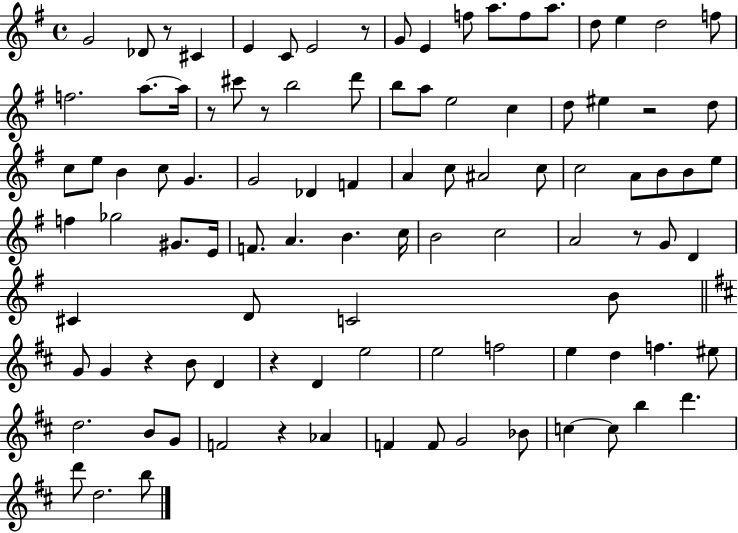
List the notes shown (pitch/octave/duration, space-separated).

G4/h Db4/e R/e C#4/q E4/q C4/e E4/h R/e G4/e E4/q F5/e A5/e. F5/e A5/e. D5/e E5/q D5/h F5/e F5/h. A5/e. A5/s R/e C#6/e R/e B5/h D6/e B5/e A5/e E5/h C5/q D5/e E#5/q R/h D5/e C5/e E5/e B4/q C5/e G4/q. G4/h Db4/q F4/q A4/q C5/e A#4/h C5/e C5/h A4/e B4/e B4/e E5/e F5/q Gb5/h G#4/e. E4/s F4/e. A4/q. B4/q. C5/s B4/h C5/h A4/h R/e G4/e D4/q C#4/q D4/e C4/h B4/e G4/e G4/q R/q B4/e D4/q R/q D4/q E5/h E5/h F5/h E5/q D5/q F5/q. E#5/e D5/h. B4/e G4/e F4/h R/q Ab4/q F4/q F4/e G4/h Bb4/e C5/q C5/e B5/q D6/q. D6/e D5/h. B5/e